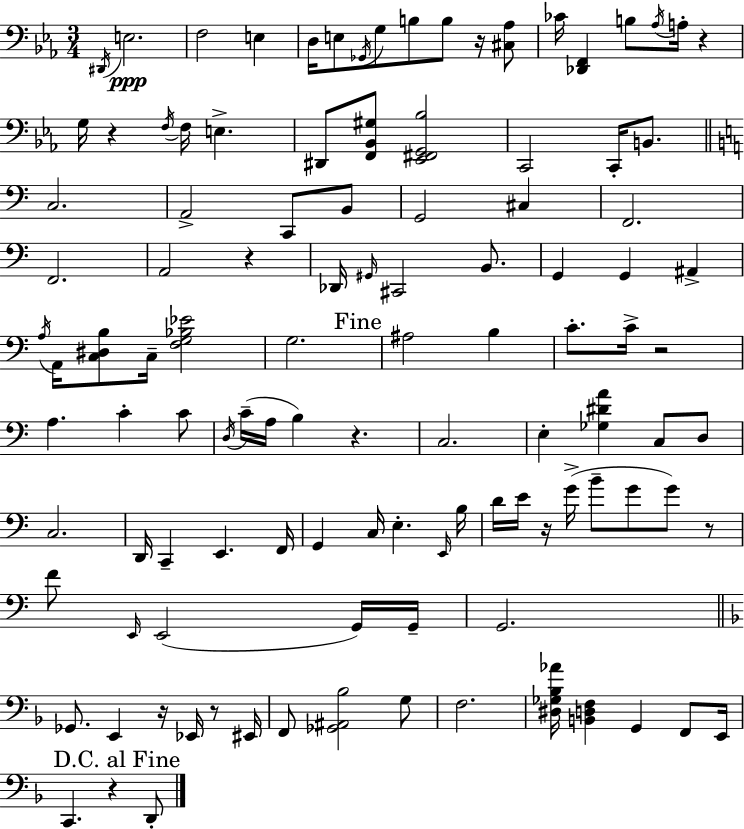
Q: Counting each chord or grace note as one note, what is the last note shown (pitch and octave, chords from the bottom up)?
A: D2